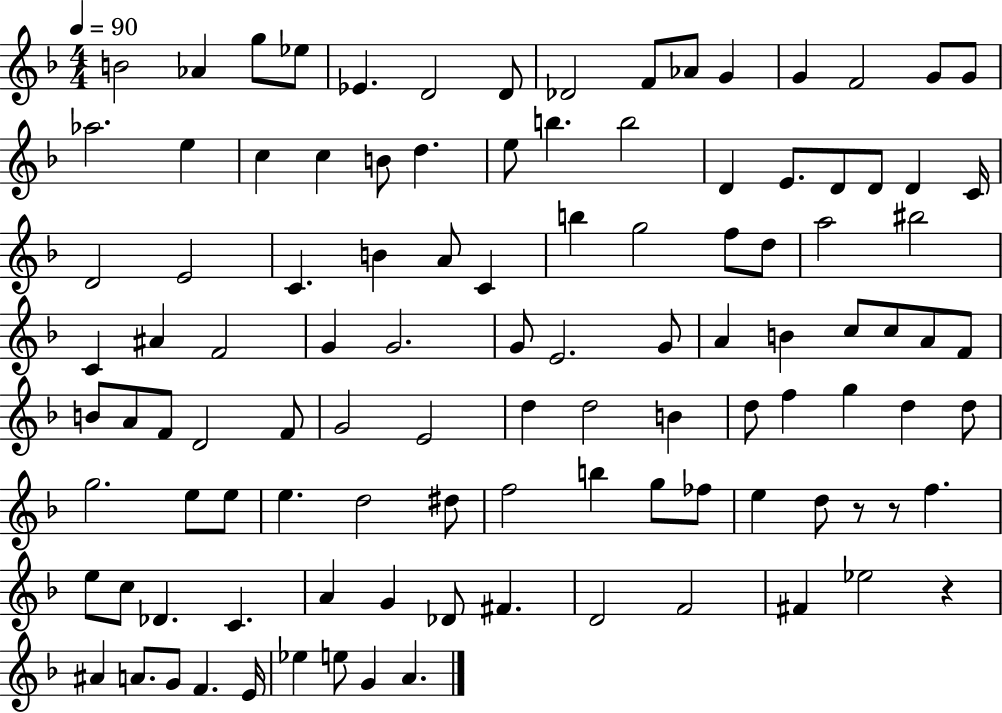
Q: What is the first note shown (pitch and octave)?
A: B4